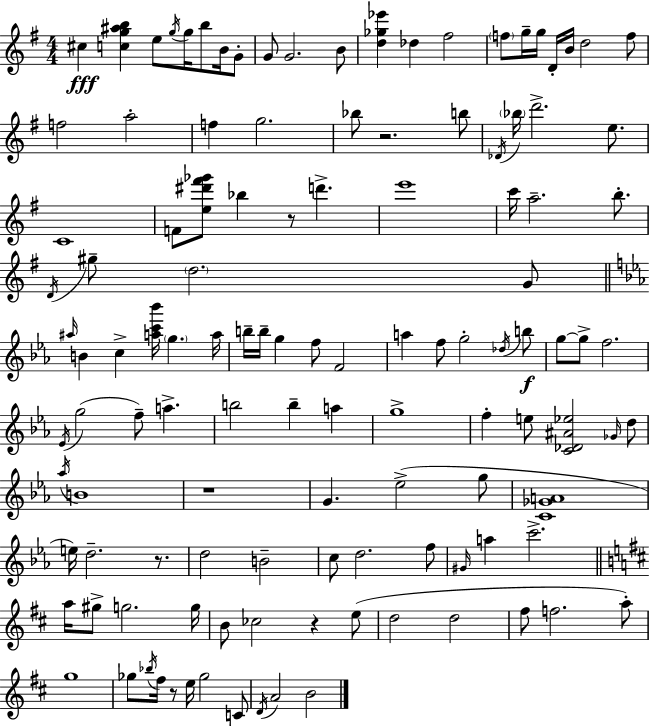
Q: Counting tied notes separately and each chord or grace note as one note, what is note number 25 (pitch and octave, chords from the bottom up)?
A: G5